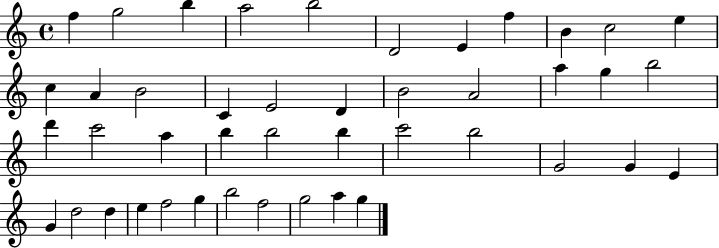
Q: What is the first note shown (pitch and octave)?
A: F5